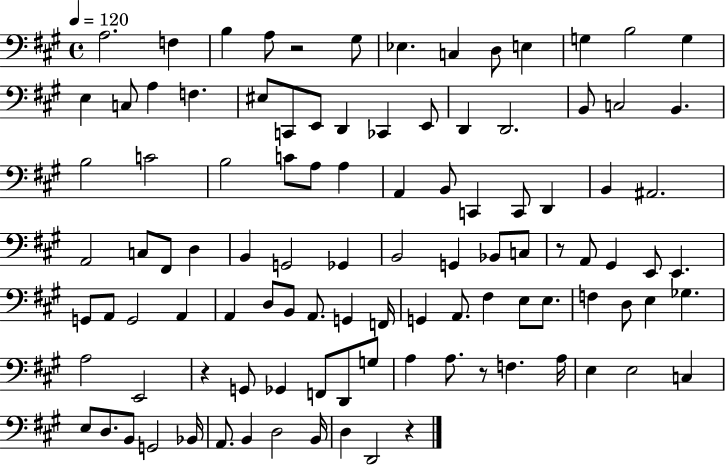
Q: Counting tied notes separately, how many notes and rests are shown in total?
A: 104